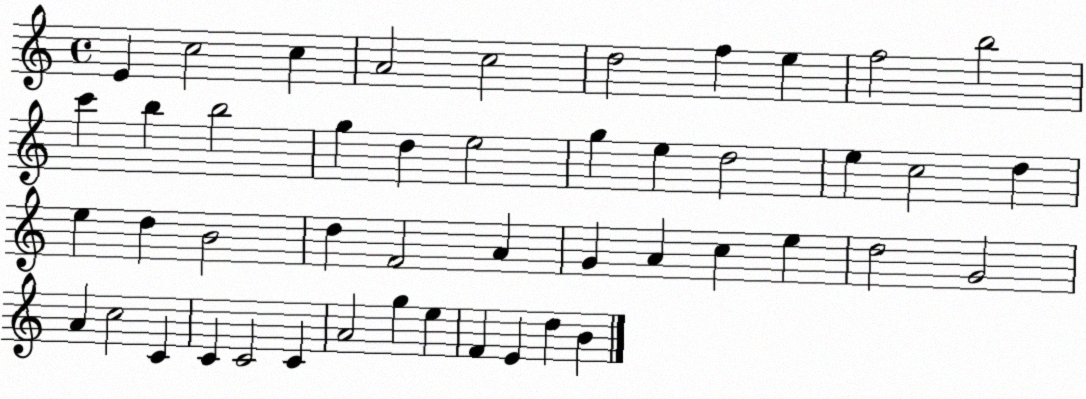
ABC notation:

X:1
T:
M:C
L:1/8
K:C
E2 c4 c2 | A4 c4 | d4 f2 e2 | f4 b4 |
c'2 b2 b4 | g2 d2 e4 | g2 e2 d4 | e2 c4 d2 |
e2 d2 B4 | d2 F4 A2 | G2 A2 c2 e2 | d4 G4 |
A2 c4 C2 | C2 C4 C2 | A4 g2 e2 | F2 E2 d2 B2 |]